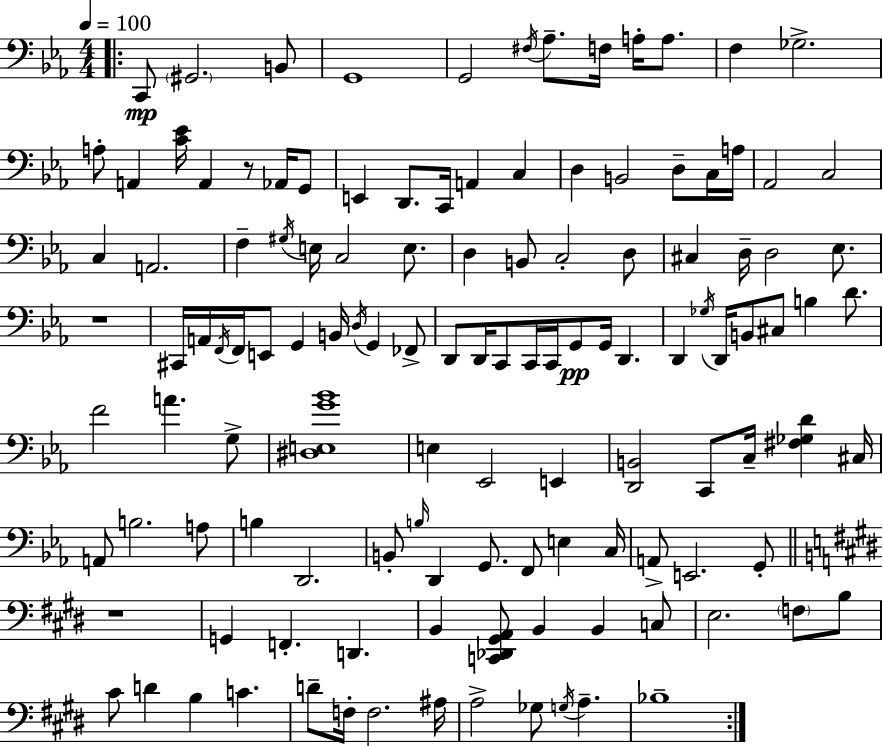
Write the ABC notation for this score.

X:1
T:
M:4/4
L:1/8
Q:1/4=100
K:Eb clef=bass
|: !mp!C,, ^G,,6 =B,, | G,,8 | G,,4 {/^F,/2} !tenuto!A,3/2 =F,/2 .=A,/2 =A,3/2 | F,2 !accent!_G,6 |
.=A, =A,,2 [CE]/2 =A,,2 z _A,,/2 G,, | =E,,2 D,,3/2 C,,/2 =A,,2 C,2 | D,2 =B,,4 !tenuto!D, C,/2 =A,/2 | A,,4 C,4 |
C,2 =A,,6 | !tenuto!F,2 {/^G,/2} =E,/2 C,4 =E,3/2 | D,2 =B,, .C,4 D, | ^C,2 !tenuto!D,/2 D,4 E,3/2 |
z8 | ^C,,/2 =A,,/2 {/F,,/2} F,,/2 =E,, G,,2 =B,,/2 {/D,/2} G,,2 !accent!_F,, | D,, D,,/2 C,, C,,/2 C,,/2 !pp!G,, G,,/2 D,,3 | D,,2 {/_G,/2} D,,/2 =B,, ^C, =B,2 D3/2 |
F4 =A3 !accent!G, | [^D,=E,GB]8 | =E,2 _E,,4 =E,,2 | [D,,=B,,]4 C,, !tenuto!C,/2 [^F,_G,D]2 ^C,/2 |
=A,, =B,6 =A, | =B,2 D,,6 | .=B,, {=B,/2} D,,2 G,,3/2 F,, =E,2 C,/2 | !accent!=A,, =E,,6 .G,, ||
K:E clef=bass
z8 | =G,,2 .=F,,3 =D,,3 | B,,2 [=C,,_D,,G,,A,,] B,,2 B,,2 =C, | E,6 =F, B, |
C =D2 B,2 =C3 | !tenuto!=D .=F,/2 =F,6 ^A,/2 | !accent!A,4 _G, {/=G,/2} !tenuto!A,3 | !tenuto!_B,8 :|